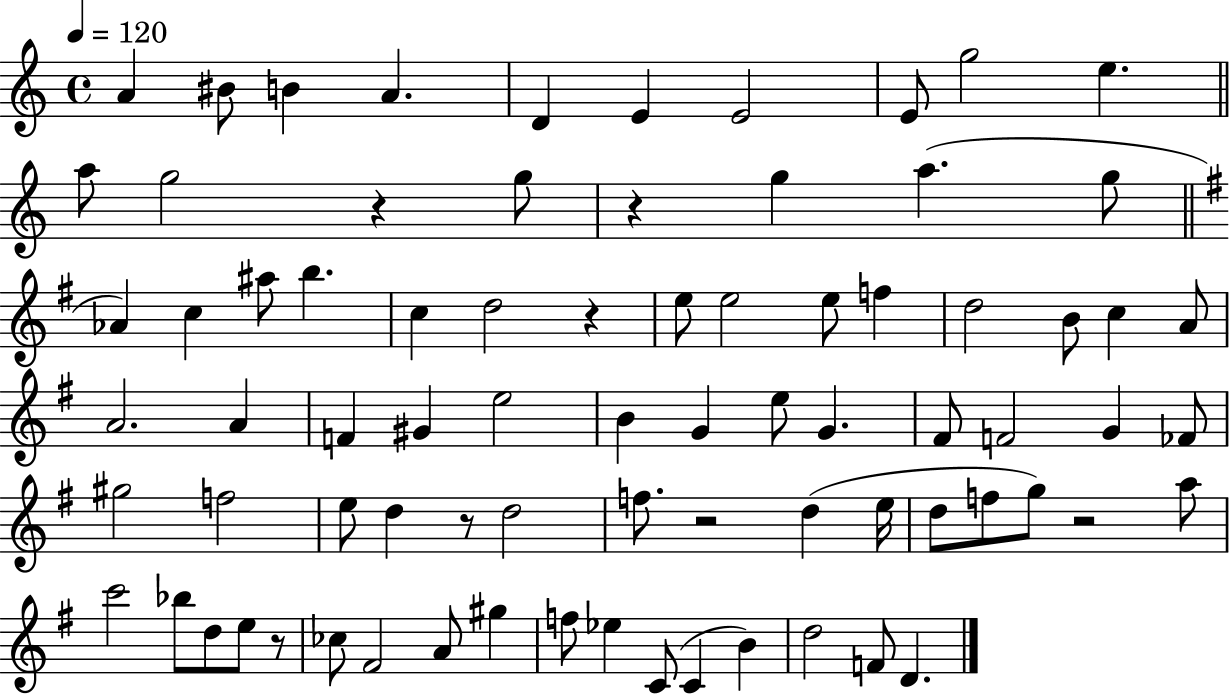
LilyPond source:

{
  \clef treble
  \time 4/4
  \defaultTimeSignature
  \key c \major
  \tempo 4 = 120
  a'4 bis'8 b'4 a'4. | d'4 e'4 e'2 | e'8 g''2 e''4. | \bar "||" \break \key c \major a''8 g''2 r4 g''8 | r4 g''4 a''4.( g''8 | \bar "||" \break \key g \major aes'4) c''4 ais''8 b''4. | c''4 d''2 r4 | e''8 e''2 e''8 f''4 | d''2 b'8 c''4 a'8 | \break a'2. a'4 | f'4 gis'4 e''2 | b'4 g'4 e''8 g'4. | fis'8 f'2 g'4 fes'8 | \break gis''2 f''2 | e''8 d''4 r8 d''2 | f''8. r2 d''4( e''16 | d''8 f''8 g''8) r2 a''8 | \break c'''2 bes''8 d''8 e''8 r8 | ces''8 fis'2 a'8 gis''4 | f''8 ees''4 c'8( c'4 b'4) | d''2 f'8 d'4. | \break \bar "|."
}